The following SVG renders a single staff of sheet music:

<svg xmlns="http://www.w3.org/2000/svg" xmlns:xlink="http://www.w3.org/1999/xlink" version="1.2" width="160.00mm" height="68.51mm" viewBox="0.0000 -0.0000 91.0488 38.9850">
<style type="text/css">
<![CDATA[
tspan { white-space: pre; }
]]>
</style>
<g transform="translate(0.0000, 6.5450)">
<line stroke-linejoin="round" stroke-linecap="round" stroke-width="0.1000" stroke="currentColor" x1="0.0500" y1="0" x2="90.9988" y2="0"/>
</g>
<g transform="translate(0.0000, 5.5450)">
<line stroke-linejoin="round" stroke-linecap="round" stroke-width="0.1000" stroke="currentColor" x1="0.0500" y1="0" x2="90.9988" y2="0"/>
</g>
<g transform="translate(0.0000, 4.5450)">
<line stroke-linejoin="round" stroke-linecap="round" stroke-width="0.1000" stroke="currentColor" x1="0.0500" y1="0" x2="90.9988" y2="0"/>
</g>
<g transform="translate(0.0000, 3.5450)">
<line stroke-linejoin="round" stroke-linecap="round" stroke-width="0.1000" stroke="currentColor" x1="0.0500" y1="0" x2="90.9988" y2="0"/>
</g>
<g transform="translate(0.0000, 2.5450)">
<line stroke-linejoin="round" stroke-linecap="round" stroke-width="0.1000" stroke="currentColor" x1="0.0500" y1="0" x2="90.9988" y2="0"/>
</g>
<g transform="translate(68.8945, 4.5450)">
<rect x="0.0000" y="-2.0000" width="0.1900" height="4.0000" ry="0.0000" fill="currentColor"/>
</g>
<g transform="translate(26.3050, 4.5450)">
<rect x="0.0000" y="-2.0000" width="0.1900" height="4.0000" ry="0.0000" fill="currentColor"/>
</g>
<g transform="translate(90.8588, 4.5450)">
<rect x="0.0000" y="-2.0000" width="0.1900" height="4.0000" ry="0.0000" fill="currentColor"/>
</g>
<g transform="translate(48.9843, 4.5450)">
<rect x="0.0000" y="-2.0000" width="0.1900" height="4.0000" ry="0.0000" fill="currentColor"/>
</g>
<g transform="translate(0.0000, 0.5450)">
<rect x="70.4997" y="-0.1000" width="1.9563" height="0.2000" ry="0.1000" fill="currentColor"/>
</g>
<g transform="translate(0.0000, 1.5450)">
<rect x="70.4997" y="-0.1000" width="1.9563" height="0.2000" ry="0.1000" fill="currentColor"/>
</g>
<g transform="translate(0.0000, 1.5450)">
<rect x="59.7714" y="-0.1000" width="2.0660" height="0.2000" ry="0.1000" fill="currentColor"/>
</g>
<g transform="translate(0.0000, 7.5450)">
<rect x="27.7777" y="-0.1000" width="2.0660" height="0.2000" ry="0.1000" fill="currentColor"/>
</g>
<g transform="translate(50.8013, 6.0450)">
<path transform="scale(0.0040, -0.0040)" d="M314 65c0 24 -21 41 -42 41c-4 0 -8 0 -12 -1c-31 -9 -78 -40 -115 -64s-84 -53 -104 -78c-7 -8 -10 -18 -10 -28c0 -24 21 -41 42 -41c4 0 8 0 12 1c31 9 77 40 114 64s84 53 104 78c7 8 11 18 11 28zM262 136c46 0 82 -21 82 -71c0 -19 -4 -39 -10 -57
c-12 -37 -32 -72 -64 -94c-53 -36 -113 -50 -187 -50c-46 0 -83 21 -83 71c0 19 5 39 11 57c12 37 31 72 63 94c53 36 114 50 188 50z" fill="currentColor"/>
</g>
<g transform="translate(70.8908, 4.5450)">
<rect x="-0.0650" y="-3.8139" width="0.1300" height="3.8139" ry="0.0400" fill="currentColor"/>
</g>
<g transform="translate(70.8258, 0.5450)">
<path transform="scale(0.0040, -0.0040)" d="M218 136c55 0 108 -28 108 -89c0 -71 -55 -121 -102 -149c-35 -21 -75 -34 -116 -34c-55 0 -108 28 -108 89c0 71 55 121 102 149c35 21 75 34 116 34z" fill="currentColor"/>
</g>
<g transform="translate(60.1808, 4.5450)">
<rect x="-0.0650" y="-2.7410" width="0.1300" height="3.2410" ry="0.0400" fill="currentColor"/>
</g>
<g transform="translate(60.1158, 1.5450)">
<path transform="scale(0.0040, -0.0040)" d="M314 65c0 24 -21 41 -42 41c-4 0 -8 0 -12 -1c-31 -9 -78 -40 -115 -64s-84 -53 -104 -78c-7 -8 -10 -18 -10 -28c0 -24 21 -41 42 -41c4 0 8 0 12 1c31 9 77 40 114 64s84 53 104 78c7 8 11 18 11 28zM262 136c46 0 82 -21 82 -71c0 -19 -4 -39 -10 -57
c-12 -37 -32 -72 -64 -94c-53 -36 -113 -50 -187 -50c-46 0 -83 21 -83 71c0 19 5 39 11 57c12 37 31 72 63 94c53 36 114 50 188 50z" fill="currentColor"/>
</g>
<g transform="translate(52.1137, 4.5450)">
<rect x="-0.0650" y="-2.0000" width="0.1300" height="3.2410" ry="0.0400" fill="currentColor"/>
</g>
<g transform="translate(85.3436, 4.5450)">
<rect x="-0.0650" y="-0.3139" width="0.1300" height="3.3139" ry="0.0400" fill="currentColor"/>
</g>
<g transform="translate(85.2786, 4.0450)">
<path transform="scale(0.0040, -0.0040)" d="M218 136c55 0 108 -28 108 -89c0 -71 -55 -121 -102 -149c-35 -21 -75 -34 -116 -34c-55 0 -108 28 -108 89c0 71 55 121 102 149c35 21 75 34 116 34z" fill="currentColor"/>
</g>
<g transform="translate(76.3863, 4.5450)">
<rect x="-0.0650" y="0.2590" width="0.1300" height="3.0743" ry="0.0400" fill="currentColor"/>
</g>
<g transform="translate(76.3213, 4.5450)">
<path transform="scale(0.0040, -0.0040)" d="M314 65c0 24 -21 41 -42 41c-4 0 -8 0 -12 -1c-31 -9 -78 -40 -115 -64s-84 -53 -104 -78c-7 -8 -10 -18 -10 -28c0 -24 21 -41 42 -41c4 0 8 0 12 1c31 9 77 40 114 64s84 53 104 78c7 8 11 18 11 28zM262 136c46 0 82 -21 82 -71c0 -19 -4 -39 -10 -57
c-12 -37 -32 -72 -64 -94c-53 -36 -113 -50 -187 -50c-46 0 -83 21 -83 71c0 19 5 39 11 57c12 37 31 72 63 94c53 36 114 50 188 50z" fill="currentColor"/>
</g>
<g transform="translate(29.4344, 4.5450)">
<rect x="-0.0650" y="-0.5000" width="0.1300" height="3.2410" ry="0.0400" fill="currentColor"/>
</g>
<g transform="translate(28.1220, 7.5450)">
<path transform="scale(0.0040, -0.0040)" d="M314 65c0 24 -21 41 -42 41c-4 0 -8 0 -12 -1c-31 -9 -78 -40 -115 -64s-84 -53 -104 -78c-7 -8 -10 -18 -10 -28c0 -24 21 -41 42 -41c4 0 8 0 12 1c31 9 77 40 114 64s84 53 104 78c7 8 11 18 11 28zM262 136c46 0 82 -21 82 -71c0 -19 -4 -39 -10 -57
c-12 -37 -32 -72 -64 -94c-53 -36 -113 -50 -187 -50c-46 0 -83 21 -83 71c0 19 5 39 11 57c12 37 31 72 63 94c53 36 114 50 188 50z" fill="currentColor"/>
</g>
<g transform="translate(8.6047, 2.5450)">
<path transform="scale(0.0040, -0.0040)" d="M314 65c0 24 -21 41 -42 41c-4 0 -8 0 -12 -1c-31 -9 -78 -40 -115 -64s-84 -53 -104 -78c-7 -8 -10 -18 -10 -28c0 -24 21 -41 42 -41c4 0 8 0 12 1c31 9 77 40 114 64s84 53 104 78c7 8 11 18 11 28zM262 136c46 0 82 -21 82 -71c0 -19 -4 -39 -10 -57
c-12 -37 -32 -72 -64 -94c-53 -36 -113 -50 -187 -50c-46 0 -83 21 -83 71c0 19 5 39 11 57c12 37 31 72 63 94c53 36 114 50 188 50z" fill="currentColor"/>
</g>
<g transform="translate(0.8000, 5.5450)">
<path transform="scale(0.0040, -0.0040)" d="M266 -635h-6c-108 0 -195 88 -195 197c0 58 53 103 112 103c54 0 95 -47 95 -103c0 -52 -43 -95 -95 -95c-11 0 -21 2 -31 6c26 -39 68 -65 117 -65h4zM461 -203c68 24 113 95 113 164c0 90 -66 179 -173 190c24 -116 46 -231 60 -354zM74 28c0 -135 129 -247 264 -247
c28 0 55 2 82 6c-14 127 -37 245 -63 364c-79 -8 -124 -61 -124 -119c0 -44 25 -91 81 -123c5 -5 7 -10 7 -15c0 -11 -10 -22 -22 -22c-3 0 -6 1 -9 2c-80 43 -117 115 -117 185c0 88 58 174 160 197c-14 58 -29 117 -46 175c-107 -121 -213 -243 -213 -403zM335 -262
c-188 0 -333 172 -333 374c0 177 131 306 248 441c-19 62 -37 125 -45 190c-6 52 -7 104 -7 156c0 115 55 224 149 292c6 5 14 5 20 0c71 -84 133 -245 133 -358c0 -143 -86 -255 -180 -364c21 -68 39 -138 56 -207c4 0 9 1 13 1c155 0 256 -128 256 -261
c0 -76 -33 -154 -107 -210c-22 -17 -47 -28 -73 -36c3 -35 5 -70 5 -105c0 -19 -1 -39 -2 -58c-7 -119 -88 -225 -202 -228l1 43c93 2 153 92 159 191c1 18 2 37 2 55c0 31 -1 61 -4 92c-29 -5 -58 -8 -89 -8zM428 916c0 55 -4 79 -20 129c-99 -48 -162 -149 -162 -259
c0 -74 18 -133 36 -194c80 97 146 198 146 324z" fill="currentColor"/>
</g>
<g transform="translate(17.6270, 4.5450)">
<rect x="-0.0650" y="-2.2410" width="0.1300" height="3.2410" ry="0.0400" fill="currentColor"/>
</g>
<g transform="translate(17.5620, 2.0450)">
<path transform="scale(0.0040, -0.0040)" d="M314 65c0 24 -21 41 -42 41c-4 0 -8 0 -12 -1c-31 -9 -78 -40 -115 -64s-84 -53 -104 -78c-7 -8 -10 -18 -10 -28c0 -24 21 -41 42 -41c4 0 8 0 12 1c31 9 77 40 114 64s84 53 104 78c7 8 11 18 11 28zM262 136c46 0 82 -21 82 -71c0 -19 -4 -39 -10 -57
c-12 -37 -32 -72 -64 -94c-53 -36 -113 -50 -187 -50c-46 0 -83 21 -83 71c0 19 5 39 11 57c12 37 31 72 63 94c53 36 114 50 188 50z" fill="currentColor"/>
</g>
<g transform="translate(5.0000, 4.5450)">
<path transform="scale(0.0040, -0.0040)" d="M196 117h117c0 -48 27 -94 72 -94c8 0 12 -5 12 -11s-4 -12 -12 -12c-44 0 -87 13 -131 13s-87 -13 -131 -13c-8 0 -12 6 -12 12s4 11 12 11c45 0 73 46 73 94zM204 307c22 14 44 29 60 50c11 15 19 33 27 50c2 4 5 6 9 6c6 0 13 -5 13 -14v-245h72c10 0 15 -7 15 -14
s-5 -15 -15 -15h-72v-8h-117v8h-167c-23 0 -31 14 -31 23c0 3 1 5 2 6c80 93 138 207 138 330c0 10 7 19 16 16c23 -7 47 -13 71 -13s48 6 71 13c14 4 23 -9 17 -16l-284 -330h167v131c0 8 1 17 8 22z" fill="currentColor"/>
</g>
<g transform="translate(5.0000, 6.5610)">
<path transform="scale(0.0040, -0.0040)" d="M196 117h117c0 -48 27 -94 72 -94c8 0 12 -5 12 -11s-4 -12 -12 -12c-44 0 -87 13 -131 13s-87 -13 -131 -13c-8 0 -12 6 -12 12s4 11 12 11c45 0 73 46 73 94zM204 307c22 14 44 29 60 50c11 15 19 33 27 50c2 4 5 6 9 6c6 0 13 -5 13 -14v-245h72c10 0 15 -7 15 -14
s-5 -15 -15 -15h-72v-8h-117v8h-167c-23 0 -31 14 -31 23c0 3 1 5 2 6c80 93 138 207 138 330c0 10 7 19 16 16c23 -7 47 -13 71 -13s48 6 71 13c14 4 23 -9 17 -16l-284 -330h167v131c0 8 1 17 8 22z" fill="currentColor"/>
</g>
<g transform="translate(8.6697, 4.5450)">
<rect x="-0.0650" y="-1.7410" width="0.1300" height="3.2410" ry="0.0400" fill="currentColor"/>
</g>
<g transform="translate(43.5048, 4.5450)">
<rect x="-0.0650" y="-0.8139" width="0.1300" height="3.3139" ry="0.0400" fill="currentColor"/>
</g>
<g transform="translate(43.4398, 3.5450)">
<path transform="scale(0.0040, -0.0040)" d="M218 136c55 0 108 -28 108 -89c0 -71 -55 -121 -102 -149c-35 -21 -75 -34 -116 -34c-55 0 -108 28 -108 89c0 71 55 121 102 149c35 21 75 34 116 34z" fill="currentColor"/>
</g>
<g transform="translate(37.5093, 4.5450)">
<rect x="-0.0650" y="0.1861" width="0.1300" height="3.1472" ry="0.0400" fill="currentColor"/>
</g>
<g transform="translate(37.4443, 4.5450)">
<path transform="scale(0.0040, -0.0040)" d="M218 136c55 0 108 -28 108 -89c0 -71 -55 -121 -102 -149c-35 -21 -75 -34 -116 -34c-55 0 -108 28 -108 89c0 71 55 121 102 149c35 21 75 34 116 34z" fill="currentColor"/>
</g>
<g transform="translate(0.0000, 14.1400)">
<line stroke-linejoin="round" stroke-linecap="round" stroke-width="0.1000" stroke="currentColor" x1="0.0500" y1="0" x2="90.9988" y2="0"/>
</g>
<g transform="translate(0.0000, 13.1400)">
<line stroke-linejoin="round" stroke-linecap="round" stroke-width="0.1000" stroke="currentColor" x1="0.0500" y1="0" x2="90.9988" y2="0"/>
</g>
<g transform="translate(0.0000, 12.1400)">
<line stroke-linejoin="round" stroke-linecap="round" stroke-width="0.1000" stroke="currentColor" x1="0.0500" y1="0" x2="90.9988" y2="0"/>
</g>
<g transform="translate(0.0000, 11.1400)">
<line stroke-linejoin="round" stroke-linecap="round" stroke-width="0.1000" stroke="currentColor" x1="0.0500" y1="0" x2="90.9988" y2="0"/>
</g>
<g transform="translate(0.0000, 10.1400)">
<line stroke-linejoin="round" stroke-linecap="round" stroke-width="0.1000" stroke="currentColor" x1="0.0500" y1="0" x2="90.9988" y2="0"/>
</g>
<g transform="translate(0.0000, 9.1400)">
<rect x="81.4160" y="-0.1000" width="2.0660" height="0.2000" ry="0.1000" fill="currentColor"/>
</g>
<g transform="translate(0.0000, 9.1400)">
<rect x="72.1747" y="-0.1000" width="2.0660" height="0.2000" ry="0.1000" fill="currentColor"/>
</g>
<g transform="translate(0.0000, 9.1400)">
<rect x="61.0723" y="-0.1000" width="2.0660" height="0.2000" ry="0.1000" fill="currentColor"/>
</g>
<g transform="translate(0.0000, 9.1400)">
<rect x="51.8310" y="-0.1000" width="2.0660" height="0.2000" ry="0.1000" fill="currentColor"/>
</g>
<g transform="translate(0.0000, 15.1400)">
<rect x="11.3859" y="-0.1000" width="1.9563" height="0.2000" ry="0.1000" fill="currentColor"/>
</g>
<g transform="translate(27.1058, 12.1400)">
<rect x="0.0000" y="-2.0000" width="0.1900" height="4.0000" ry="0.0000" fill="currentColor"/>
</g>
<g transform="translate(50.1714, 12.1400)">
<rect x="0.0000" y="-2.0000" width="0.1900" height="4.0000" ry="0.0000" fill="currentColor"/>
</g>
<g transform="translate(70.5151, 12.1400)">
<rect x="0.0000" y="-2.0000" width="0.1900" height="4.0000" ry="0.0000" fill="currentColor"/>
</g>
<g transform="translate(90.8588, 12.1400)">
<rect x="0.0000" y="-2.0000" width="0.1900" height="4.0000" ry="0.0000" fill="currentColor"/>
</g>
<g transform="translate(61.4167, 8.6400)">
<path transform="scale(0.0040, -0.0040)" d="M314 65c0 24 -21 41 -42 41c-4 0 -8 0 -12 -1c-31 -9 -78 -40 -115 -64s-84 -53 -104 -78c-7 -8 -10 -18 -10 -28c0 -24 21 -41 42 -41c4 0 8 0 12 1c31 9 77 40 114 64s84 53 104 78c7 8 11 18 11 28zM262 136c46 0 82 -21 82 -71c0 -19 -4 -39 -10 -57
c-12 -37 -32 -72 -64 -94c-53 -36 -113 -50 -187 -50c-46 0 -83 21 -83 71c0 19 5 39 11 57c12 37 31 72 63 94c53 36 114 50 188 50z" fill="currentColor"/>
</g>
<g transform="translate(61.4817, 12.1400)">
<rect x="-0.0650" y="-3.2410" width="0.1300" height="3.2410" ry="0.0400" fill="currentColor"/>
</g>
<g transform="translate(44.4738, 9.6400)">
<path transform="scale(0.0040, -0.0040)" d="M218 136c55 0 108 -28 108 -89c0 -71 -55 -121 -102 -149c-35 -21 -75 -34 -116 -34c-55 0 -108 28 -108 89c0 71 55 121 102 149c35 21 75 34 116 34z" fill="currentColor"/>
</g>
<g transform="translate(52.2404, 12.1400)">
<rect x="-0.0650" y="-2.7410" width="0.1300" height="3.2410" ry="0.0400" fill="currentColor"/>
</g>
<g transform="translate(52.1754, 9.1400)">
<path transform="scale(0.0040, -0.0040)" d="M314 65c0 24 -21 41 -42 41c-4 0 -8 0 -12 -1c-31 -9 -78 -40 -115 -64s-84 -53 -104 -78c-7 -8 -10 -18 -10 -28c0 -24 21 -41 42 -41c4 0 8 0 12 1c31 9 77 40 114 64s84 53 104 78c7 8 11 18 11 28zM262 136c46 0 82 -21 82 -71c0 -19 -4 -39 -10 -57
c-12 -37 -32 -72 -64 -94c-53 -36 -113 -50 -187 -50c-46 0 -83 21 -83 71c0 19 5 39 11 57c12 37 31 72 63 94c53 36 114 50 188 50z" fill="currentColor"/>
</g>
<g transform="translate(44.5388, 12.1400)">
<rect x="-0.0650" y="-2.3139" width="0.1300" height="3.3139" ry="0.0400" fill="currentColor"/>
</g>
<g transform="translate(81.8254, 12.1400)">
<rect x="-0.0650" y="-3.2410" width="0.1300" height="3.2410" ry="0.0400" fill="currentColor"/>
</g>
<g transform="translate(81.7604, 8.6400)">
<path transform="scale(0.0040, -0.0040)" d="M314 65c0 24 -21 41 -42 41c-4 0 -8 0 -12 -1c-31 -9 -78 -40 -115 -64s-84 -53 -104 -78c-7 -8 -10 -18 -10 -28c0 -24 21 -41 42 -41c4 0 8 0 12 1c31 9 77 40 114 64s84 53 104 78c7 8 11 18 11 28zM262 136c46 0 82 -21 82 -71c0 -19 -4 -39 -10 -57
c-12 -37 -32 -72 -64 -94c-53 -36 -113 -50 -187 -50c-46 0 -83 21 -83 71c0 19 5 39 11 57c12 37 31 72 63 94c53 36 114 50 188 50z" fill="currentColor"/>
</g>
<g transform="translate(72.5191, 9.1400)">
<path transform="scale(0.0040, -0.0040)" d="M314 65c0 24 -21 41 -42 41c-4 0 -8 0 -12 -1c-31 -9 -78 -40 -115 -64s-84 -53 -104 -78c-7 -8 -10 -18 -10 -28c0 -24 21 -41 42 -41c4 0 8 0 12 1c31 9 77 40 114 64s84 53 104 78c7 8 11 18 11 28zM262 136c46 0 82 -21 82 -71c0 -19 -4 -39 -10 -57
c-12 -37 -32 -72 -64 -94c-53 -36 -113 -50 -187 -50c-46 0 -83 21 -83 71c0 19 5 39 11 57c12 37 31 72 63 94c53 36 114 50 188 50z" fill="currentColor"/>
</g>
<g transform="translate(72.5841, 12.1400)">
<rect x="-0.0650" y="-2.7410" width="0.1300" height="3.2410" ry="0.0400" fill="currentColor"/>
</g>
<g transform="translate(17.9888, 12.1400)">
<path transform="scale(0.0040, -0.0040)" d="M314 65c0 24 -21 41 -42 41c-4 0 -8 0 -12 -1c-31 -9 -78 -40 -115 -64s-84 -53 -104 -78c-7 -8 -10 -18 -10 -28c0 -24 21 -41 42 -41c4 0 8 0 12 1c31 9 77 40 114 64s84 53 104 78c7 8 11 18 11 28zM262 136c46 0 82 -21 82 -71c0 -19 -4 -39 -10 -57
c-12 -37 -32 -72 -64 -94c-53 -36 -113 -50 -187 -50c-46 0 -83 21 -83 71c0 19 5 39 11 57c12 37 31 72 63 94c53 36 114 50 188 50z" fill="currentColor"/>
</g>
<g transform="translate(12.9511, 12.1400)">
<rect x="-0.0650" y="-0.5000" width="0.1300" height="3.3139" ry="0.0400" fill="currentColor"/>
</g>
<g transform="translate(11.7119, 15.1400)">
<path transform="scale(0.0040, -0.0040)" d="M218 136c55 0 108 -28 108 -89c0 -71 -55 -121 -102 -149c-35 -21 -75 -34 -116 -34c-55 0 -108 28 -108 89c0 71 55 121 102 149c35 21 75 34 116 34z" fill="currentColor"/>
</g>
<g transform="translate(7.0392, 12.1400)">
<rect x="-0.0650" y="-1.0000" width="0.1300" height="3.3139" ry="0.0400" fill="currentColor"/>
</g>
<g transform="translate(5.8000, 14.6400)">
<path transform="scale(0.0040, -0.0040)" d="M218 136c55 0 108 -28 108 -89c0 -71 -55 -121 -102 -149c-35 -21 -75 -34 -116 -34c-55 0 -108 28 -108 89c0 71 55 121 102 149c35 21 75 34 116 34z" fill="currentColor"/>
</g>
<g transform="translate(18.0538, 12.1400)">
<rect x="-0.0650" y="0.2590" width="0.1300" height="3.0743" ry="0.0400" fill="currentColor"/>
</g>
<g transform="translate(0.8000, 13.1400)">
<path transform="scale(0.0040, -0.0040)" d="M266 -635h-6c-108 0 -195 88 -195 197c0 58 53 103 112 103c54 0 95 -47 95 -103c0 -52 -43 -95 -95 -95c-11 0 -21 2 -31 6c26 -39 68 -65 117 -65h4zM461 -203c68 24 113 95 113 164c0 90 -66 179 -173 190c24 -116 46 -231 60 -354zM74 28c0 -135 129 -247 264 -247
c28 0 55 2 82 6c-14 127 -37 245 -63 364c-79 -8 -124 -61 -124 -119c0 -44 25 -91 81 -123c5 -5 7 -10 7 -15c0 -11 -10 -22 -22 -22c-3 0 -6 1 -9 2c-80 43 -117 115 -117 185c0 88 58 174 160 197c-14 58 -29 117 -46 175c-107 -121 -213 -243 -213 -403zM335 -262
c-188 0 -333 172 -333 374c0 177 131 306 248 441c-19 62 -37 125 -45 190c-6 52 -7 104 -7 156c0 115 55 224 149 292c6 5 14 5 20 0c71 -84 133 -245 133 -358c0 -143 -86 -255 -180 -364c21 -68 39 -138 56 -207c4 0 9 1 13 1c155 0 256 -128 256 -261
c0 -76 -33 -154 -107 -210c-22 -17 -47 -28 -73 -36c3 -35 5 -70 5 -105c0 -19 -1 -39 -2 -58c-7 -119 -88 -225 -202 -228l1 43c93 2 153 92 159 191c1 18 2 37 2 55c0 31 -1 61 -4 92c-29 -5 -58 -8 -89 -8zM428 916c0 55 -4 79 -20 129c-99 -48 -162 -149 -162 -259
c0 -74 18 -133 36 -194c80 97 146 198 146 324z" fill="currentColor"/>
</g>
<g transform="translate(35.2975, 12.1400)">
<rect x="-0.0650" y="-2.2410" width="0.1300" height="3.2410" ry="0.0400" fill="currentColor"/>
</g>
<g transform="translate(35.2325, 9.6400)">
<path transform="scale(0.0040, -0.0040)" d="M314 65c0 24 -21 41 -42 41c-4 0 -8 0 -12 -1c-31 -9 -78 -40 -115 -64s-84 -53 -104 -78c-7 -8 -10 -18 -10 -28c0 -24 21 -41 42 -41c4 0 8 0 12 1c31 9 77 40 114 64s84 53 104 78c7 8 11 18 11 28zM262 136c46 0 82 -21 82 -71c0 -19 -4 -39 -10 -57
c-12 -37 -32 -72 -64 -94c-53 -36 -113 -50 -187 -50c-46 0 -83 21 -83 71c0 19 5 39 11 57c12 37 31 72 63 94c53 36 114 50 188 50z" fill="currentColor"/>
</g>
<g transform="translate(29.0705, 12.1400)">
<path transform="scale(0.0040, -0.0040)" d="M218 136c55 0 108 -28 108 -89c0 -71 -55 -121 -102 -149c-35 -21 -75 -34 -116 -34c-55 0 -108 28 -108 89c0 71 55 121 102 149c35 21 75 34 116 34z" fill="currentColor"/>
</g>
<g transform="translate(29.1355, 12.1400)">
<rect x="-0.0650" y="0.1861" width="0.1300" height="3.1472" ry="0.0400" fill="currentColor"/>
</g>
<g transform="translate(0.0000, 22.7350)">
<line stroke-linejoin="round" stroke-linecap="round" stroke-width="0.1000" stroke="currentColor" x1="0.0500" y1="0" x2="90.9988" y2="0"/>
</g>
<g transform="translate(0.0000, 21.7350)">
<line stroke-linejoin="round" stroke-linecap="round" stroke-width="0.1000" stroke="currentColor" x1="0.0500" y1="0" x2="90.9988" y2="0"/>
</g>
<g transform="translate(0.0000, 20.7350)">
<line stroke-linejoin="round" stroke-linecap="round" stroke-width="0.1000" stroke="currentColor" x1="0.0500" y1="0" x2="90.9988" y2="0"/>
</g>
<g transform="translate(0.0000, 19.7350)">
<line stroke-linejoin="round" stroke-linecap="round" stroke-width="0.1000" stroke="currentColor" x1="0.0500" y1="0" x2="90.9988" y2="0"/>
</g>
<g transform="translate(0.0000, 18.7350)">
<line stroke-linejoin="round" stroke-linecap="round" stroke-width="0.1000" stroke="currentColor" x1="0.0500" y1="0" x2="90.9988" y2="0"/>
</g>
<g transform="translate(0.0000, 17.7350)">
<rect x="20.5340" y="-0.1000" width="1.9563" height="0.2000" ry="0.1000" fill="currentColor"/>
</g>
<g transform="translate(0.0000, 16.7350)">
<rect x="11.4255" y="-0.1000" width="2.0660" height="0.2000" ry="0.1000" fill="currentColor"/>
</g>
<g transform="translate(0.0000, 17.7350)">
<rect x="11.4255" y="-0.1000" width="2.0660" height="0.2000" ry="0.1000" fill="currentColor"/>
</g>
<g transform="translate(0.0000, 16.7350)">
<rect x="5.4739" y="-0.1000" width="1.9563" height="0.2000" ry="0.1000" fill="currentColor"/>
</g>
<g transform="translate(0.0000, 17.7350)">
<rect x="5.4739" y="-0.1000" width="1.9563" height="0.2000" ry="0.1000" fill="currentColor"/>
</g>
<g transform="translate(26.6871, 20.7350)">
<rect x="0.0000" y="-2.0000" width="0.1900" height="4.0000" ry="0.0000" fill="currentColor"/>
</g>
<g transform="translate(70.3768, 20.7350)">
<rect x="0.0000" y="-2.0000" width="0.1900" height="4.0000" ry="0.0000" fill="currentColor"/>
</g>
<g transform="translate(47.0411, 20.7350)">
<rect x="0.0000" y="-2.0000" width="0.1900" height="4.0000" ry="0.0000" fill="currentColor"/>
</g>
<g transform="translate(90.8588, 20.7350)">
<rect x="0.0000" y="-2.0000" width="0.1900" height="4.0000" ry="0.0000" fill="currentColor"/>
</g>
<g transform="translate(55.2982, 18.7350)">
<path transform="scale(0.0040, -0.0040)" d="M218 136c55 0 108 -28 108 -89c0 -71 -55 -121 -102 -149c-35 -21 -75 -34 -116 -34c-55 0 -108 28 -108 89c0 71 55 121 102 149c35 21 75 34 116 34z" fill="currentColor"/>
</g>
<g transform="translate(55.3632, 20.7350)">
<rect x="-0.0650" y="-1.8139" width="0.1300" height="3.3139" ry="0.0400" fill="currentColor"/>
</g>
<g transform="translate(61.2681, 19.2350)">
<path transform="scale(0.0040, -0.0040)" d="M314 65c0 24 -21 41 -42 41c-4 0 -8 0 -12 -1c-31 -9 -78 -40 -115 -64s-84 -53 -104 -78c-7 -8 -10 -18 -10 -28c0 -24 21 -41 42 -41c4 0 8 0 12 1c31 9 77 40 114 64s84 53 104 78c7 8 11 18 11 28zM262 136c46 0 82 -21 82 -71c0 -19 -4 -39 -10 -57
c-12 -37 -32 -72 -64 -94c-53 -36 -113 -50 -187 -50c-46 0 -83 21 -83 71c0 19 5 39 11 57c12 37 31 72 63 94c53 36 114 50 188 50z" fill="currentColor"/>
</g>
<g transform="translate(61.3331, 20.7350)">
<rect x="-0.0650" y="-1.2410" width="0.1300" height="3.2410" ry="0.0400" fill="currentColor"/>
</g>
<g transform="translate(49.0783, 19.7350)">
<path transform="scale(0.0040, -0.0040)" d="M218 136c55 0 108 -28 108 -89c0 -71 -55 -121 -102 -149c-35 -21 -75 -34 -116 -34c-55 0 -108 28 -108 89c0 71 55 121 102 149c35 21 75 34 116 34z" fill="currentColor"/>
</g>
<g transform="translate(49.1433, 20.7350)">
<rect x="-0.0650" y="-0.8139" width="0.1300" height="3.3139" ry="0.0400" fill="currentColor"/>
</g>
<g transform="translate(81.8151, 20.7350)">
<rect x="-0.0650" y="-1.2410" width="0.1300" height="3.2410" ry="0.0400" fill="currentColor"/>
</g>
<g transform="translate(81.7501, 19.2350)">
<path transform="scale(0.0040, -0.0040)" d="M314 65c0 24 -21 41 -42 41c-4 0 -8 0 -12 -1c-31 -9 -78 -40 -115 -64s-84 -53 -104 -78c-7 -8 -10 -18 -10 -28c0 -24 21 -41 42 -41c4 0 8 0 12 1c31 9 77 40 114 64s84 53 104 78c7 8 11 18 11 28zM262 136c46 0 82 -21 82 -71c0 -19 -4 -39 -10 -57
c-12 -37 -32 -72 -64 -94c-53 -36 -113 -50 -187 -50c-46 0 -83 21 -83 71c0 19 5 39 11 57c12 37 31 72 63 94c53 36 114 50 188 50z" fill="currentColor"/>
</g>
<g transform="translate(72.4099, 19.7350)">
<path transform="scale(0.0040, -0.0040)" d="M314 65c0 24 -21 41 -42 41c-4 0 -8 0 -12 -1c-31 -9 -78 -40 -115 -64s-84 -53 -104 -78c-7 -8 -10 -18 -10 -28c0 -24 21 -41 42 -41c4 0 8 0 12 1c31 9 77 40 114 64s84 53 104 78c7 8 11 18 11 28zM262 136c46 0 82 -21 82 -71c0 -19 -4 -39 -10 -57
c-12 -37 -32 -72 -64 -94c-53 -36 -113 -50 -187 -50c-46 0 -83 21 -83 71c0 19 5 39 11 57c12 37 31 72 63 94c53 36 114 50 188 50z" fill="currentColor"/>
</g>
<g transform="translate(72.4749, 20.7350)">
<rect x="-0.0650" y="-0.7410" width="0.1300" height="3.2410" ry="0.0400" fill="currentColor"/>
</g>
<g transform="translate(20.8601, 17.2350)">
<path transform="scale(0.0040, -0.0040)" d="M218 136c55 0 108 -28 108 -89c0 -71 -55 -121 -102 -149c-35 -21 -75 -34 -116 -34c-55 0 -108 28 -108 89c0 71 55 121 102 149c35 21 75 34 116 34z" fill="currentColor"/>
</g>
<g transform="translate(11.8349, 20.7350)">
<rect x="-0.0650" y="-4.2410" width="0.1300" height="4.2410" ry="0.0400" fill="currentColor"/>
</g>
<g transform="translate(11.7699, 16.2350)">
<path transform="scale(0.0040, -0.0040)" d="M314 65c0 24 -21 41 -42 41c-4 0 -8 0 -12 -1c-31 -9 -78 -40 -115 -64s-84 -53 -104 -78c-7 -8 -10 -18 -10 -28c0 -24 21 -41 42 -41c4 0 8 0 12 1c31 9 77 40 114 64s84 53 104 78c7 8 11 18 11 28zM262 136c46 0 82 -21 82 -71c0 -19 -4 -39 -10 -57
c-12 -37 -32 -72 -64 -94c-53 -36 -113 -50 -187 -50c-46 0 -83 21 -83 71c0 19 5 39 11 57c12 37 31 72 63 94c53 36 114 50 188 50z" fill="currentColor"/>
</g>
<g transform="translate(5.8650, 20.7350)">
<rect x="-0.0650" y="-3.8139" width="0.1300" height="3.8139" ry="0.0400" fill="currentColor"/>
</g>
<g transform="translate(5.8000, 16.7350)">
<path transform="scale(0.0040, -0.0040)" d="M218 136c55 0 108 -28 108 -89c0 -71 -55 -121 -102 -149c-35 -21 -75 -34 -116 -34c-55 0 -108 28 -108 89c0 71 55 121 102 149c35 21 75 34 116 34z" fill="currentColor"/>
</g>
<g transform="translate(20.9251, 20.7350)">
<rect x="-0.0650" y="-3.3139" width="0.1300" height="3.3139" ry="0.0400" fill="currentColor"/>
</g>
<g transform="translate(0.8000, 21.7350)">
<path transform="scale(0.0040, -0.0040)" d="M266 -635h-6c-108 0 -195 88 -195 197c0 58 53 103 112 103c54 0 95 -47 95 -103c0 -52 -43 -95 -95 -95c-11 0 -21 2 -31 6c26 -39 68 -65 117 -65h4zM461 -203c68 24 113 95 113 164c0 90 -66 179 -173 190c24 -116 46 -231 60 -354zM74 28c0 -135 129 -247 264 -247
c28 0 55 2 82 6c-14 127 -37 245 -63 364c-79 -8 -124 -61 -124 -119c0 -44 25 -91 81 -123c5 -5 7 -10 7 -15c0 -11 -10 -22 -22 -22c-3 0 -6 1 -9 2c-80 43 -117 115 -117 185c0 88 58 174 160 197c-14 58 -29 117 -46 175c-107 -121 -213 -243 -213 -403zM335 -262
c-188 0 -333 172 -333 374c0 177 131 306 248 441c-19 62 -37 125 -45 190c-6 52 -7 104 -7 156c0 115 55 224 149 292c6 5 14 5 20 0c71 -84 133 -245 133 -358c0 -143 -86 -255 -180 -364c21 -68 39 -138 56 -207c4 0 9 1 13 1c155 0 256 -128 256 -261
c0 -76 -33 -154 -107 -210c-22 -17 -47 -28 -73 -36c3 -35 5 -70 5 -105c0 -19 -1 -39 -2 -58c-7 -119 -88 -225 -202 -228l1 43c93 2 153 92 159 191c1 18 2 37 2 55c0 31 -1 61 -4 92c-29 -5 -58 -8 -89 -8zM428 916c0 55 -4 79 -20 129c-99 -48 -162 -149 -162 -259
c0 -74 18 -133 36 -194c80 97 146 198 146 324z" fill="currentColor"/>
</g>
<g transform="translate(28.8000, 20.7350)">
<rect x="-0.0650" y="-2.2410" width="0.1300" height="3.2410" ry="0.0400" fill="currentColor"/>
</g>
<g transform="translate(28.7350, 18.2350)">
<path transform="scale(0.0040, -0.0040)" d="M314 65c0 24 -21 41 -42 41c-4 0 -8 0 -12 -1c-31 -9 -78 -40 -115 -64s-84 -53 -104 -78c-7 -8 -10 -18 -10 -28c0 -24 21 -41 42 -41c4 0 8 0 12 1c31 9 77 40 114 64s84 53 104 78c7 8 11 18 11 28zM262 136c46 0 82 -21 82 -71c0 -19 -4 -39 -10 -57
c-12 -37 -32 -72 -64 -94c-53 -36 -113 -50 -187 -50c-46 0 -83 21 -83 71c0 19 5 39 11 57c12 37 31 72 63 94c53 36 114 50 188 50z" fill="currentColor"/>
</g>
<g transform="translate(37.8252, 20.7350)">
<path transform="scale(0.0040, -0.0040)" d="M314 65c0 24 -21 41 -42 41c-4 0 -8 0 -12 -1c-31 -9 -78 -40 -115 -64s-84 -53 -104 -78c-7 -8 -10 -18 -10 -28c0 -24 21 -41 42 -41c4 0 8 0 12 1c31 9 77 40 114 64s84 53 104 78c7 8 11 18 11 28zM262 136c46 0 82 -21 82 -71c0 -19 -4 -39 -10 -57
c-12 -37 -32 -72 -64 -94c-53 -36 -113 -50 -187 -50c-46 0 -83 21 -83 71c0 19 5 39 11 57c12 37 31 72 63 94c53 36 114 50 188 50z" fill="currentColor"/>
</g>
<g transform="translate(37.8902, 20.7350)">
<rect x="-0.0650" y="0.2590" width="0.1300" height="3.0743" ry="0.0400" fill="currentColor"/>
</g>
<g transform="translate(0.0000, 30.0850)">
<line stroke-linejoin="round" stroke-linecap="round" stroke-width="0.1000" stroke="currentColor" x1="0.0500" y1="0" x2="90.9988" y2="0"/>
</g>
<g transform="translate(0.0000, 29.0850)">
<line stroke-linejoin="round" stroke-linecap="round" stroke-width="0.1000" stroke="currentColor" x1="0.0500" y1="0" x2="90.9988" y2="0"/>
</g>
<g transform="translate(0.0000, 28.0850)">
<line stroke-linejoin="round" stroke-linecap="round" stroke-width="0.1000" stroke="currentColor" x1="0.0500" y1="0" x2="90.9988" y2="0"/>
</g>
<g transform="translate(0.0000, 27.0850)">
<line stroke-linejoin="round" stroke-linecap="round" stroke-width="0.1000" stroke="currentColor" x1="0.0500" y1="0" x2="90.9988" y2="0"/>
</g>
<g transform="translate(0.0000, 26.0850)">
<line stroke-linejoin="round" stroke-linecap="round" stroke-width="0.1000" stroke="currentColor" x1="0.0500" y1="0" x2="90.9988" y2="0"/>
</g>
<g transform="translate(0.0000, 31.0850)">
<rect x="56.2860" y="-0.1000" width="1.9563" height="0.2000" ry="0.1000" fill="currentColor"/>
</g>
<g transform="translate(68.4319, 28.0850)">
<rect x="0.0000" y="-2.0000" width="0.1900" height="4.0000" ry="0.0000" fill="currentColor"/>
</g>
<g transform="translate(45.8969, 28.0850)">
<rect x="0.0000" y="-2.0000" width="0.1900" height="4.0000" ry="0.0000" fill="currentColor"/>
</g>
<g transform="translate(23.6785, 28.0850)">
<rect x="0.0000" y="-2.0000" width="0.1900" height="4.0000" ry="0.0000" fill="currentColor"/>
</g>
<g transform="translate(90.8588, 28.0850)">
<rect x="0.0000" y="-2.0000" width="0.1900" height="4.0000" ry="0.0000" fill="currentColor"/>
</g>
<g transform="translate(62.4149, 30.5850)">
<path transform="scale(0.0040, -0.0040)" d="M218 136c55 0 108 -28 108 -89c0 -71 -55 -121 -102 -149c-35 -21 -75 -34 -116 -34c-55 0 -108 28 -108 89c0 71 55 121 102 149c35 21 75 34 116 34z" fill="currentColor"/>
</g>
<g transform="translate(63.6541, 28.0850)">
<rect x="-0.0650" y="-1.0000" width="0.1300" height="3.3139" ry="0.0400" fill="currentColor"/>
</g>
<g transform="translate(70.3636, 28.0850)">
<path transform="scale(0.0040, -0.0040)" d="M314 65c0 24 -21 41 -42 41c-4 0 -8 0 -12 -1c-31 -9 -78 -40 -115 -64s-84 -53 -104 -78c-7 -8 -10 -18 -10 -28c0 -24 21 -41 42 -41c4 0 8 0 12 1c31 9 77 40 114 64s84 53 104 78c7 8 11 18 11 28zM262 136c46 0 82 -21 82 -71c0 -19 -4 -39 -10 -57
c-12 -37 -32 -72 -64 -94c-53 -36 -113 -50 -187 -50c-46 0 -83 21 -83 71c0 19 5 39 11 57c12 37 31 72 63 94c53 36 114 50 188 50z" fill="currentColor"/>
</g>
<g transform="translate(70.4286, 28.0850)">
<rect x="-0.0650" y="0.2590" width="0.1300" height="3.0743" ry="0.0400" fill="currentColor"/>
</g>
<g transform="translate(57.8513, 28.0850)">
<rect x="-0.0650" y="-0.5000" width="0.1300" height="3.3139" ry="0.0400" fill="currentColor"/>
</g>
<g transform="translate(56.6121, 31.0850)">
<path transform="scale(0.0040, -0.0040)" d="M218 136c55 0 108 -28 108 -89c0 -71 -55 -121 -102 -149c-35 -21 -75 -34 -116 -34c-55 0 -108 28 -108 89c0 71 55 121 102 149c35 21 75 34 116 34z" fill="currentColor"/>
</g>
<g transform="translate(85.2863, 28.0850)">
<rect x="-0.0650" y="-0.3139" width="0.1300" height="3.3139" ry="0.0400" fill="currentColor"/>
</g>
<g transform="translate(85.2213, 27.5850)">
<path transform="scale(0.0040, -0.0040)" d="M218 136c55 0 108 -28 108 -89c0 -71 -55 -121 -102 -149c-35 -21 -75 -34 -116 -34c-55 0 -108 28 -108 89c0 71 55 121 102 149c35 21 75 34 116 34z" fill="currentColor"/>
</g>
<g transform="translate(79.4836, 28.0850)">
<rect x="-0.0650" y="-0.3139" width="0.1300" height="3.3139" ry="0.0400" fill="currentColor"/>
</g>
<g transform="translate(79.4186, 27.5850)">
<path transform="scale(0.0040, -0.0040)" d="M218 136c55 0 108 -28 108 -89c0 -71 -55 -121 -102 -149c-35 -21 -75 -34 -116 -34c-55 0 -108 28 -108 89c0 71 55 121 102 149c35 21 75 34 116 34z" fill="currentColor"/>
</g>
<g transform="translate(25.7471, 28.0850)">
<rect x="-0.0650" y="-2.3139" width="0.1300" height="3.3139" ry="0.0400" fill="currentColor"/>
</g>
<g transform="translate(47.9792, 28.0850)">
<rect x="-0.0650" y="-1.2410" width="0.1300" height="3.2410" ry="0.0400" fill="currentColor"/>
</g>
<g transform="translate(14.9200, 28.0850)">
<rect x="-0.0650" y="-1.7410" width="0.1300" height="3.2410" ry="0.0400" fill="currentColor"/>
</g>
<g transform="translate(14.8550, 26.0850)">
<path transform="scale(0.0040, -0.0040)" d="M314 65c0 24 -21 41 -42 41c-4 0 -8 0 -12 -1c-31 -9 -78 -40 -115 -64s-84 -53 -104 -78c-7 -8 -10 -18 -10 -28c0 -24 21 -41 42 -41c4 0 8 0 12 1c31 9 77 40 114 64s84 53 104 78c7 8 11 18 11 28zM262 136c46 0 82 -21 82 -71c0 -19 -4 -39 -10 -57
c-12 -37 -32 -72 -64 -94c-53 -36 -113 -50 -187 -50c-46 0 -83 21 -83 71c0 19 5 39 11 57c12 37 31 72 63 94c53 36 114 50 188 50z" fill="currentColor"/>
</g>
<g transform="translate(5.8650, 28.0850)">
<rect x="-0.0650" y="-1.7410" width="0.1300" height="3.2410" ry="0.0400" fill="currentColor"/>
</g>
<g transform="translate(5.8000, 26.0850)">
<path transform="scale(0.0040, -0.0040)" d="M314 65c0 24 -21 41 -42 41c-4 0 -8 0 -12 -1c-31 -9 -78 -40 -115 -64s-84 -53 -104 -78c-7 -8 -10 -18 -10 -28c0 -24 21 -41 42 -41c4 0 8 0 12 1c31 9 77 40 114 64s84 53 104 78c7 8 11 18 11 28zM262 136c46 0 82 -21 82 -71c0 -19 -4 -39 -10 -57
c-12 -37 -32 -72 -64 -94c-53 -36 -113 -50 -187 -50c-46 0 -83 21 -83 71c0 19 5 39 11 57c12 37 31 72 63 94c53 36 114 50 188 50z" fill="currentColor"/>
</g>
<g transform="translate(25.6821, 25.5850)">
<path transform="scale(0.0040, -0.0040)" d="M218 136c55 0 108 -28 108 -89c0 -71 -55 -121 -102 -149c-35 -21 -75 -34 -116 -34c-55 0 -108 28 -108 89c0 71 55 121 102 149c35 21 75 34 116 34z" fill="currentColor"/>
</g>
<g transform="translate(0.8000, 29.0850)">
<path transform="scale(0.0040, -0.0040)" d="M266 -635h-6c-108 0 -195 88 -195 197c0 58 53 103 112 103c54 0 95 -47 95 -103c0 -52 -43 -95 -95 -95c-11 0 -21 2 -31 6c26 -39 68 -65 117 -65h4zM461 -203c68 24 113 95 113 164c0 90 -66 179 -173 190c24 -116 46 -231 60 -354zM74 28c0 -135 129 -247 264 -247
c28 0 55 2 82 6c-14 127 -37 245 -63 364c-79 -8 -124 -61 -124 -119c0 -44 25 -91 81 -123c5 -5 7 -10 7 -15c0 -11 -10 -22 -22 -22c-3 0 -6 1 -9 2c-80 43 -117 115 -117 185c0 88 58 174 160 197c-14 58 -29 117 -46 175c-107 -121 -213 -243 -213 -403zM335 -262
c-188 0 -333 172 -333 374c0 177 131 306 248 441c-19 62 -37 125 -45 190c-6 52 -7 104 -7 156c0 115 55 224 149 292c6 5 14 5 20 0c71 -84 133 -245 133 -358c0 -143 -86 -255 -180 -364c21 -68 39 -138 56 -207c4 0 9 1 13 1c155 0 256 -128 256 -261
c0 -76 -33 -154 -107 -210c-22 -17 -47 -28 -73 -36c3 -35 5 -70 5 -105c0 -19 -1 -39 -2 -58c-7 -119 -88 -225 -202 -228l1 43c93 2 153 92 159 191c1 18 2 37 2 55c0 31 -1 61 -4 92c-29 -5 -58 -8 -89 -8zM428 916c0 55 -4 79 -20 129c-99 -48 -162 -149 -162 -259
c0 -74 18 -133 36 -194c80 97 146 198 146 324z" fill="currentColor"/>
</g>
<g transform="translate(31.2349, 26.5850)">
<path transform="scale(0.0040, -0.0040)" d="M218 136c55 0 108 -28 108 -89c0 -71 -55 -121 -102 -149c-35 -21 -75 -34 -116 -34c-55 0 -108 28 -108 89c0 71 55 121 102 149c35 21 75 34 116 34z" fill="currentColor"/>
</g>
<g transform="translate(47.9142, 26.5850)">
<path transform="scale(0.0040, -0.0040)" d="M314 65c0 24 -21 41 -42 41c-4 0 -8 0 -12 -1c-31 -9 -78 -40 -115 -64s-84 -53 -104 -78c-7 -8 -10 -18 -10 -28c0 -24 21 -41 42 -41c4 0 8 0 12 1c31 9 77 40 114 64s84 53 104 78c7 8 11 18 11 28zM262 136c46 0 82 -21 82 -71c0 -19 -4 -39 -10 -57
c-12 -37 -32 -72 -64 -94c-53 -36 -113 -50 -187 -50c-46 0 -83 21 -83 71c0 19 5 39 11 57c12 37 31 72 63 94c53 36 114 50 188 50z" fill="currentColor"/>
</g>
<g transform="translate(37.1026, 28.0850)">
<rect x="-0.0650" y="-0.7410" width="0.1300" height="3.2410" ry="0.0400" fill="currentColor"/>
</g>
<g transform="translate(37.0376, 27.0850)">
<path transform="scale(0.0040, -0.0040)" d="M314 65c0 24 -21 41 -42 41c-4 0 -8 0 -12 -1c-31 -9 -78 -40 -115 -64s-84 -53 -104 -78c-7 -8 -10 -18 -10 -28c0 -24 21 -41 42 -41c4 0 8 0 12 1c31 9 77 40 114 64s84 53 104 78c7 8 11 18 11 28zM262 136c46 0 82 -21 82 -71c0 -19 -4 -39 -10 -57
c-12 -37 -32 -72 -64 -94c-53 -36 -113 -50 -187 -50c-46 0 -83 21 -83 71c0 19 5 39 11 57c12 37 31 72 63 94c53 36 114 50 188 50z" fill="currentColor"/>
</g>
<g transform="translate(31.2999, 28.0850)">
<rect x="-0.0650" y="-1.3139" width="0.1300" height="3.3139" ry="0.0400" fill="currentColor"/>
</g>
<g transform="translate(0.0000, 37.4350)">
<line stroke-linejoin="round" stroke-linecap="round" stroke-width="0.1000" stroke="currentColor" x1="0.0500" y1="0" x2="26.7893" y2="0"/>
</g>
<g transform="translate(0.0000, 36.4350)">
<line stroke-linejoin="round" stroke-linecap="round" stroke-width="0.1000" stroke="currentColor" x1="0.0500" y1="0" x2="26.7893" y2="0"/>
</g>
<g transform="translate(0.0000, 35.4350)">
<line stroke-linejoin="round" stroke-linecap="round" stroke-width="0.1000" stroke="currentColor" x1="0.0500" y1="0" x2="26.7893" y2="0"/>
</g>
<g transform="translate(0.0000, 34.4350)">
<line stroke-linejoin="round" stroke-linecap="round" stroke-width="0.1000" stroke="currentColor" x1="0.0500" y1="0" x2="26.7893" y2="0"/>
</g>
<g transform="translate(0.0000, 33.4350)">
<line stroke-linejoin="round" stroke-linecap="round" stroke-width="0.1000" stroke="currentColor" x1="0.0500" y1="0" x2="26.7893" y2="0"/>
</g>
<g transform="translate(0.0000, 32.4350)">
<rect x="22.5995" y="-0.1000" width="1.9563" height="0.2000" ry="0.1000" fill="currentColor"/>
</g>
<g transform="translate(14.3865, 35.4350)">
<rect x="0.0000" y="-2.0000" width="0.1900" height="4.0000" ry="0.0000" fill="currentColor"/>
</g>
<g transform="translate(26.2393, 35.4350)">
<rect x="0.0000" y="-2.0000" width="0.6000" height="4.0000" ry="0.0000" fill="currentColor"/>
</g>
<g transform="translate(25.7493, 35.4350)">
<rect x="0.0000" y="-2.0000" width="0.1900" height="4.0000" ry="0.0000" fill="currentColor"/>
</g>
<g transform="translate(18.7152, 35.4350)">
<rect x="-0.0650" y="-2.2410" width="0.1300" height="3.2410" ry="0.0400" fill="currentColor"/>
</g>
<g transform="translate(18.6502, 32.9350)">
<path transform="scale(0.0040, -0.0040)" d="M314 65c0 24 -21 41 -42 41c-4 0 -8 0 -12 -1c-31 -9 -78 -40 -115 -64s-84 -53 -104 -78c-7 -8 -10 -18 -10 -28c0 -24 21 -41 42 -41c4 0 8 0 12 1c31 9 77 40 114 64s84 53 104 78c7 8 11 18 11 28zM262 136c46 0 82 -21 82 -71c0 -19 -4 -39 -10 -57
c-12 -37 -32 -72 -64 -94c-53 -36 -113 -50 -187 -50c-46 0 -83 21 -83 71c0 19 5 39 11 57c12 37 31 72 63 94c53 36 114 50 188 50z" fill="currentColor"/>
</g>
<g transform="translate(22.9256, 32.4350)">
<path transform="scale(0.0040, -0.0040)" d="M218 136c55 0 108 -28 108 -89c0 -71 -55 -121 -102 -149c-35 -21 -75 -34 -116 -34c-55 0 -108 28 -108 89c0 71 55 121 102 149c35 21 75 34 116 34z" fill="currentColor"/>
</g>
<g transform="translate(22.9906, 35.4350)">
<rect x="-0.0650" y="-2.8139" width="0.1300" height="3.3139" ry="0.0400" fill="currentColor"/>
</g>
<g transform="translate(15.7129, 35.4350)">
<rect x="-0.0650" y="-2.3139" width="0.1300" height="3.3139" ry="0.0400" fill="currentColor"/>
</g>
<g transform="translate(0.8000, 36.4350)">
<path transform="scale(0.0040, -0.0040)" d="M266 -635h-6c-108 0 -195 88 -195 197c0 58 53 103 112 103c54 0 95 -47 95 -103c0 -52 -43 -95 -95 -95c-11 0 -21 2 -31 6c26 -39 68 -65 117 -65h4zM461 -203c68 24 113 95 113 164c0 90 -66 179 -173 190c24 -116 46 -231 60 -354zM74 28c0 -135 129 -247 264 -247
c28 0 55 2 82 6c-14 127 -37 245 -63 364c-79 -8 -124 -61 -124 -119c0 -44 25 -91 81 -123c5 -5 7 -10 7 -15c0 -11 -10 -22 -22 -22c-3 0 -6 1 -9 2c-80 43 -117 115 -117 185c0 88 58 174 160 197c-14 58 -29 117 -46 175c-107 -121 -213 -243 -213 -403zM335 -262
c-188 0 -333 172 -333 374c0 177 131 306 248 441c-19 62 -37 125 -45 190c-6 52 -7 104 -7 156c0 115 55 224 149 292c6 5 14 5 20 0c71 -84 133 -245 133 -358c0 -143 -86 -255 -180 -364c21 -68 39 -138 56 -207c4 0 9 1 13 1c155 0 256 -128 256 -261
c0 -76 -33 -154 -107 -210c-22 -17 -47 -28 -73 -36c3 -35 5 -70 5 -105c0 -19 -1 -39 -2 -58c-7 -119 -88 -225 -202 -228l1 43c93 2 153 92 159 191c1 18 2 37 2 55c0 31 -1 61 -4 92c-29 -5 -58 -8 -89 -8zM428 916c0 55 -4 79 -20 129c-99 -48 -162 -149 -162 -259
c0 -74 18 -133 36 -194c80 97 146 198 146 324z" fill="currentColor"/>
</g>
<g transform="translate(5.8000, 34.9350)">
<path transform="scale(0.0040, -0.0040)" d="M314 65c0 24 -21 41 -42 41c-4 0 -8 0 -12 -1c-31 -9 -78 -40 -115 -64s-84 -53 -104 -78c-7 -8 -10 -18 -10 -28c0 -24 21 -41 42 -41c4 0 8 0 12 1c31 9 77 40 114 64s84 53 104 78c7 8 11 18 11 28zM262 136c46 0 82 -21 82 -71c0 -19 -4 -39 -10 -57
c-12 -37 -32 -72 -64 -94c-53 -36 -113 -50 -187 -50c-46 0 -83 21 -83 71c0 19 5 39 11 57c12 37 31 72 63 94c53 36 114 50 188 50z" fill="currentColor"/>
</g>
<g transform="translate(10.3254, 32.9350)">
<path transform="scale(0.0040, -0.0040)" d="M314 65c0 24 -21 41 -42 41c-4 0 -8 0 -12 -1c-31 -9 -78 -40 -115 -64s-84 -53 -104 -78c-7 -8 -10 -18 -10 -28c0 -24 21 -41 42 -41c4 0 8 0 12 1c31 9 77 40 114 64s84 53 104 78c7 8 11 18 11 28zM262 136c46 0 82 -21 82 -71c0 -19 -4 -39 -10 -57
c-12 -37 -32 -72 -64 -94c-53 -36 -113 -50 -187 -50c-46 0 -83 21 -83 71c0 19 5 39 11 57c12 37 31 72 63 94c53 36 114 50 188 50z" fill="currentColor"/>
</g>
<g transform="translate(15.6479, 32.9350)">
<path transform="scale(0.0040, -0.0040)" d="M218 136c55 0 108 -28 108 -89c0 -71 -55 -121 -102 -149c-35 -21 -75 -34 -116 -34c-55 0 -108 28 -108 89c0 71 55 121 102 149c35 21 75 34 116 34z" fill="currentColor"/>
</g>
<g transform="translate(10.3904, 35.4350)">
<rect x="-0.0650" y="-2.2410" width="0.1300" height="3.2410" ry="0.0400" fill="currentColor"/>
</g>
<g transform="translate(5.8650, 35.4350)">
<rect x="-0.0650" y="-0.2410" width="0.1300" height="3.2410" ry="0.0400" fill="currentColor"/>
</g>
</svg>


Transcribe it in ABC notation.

X:1
T:
M:4/4
L:1/8
K:C
f4 g4 | C4 B2 d2 | F4 a4 | c'2 B4 c2 |
D2 C2 B4 | B2 g4 g2 | a4 b4 | a4 b4 |
c'2 d'4 b2 | g4 B4 | d2 f2 e4 | d4 e4 |
f4 f4 | g2 e2 d4 | e4 C2 D2 | B4 c2 c2 |
c4 g4 | g2 g4 a2 |]